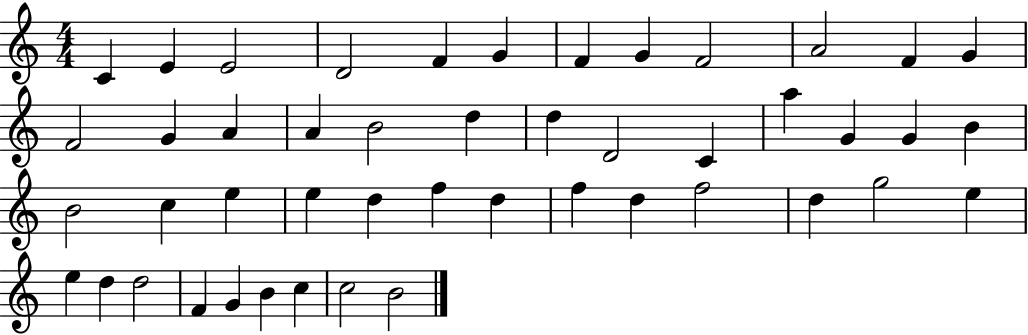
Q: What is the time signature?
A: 4/4